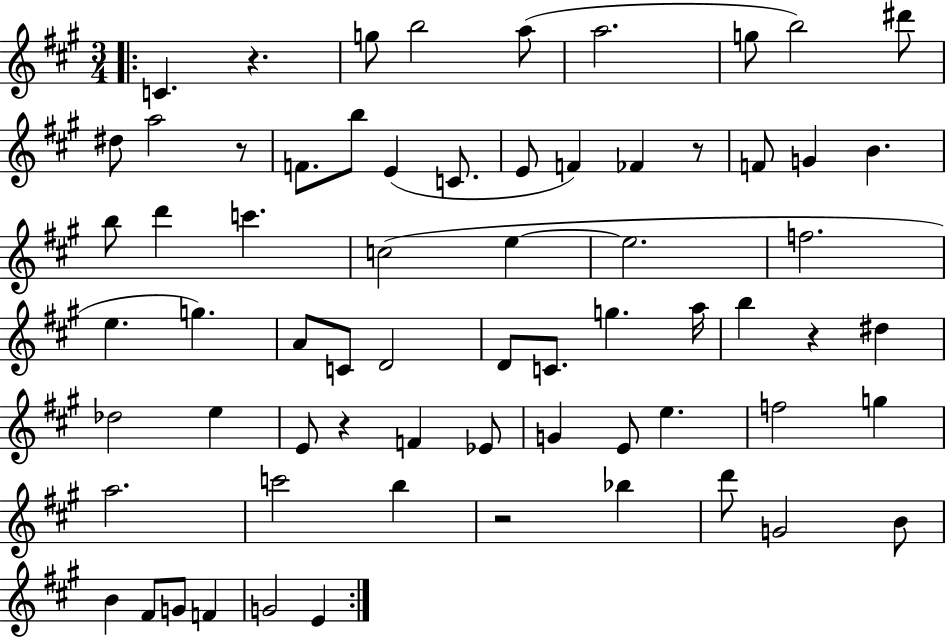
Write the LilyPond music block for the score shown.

{
  \clef treble
  \numericTimeSignature
  \time 3/4
  \key a \major
  \repeat volta 2 { \bar ".|:" c'4. r4. | g''8 b''2 a''8( | a''2. | g''8 b''2) dis'''8 | \break dis''8 a''2 r8 | f'8. b''8 e'4( c'8. | e'8 f'4) fes'4 r8 | f'8 g'4 b'4. | \break b''8 d'''4 c'''4. | c''2( e''4~ | e''2. | f''2. | \break e''4. g''4.) | a'8 c'8 d'2 | d'8 c'8. g''4. a''16 | b''4 r4 dis''4 | \break des''2 e''4 | e'8 r4 f'4 ees'8 | g'4 e'8 e''4. | f''2 g''4 | \break a''2. | c'''2 b''4 | r2 bes''4 | d'''8 g'2 b'8 | \break b'4 fis'8 g'8 f'4 | g'2 e'4 | }
}